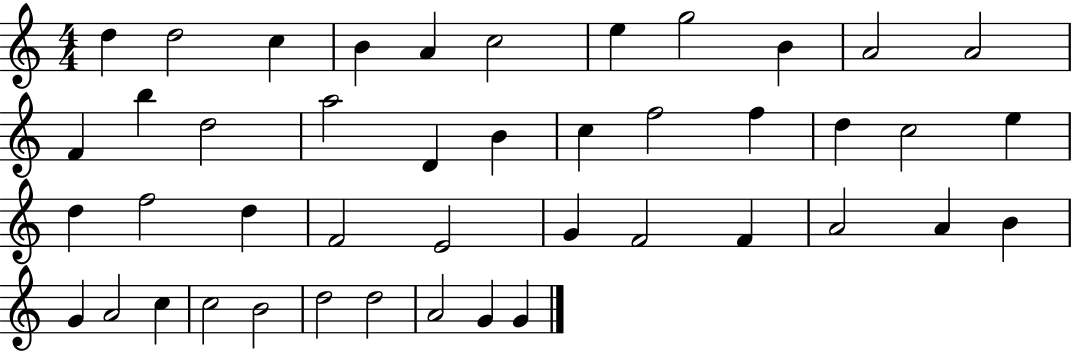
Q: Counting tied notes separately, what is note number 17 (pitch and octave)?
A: B4